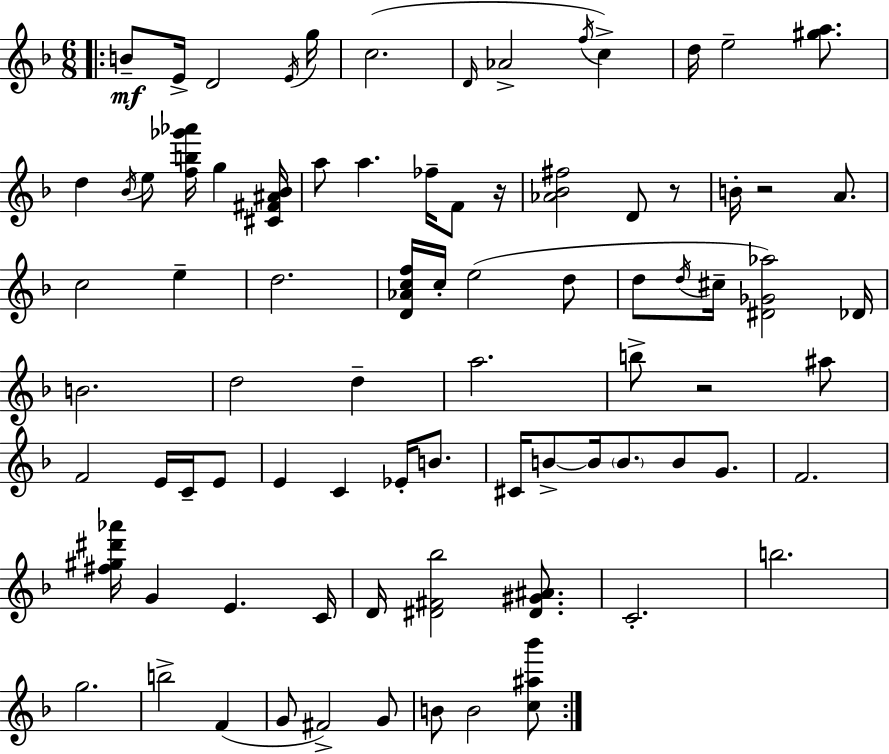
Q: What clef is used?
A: treble